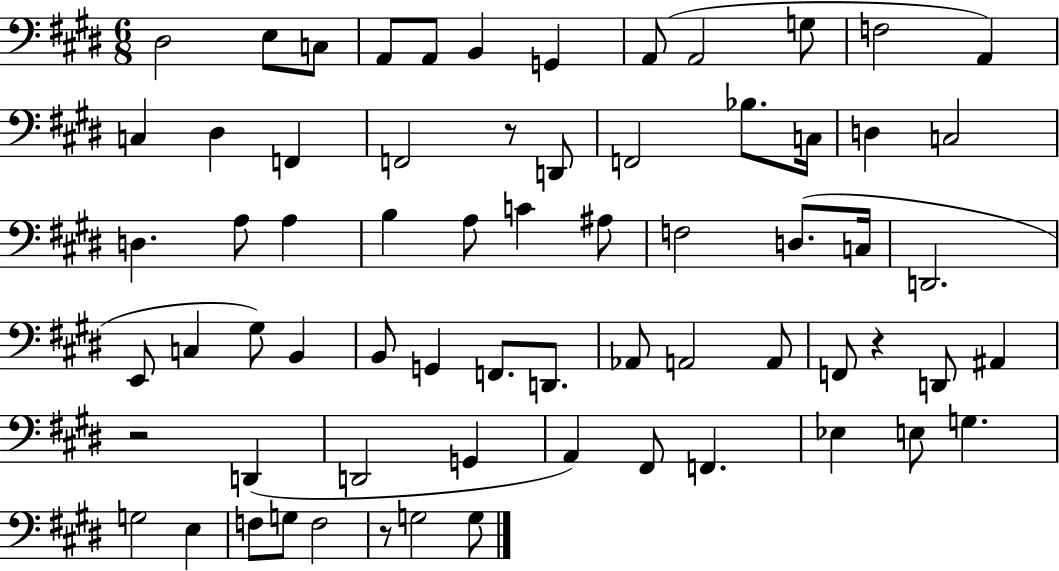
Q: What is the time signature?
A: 6/8